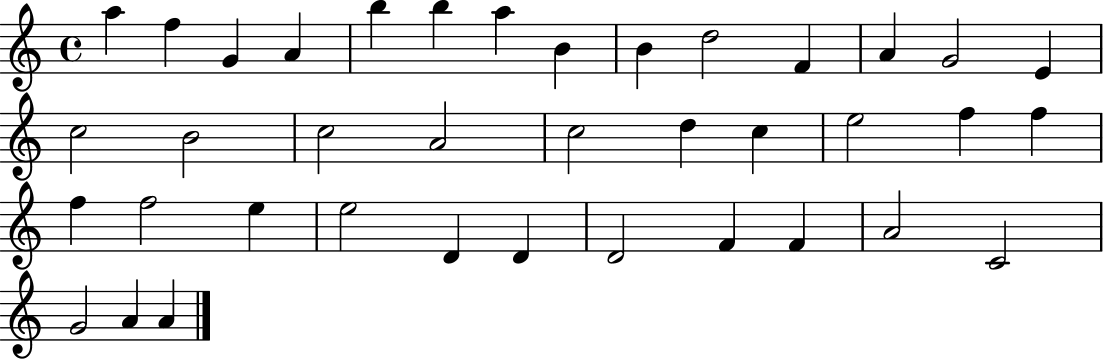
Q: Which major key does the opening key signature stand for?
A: C major